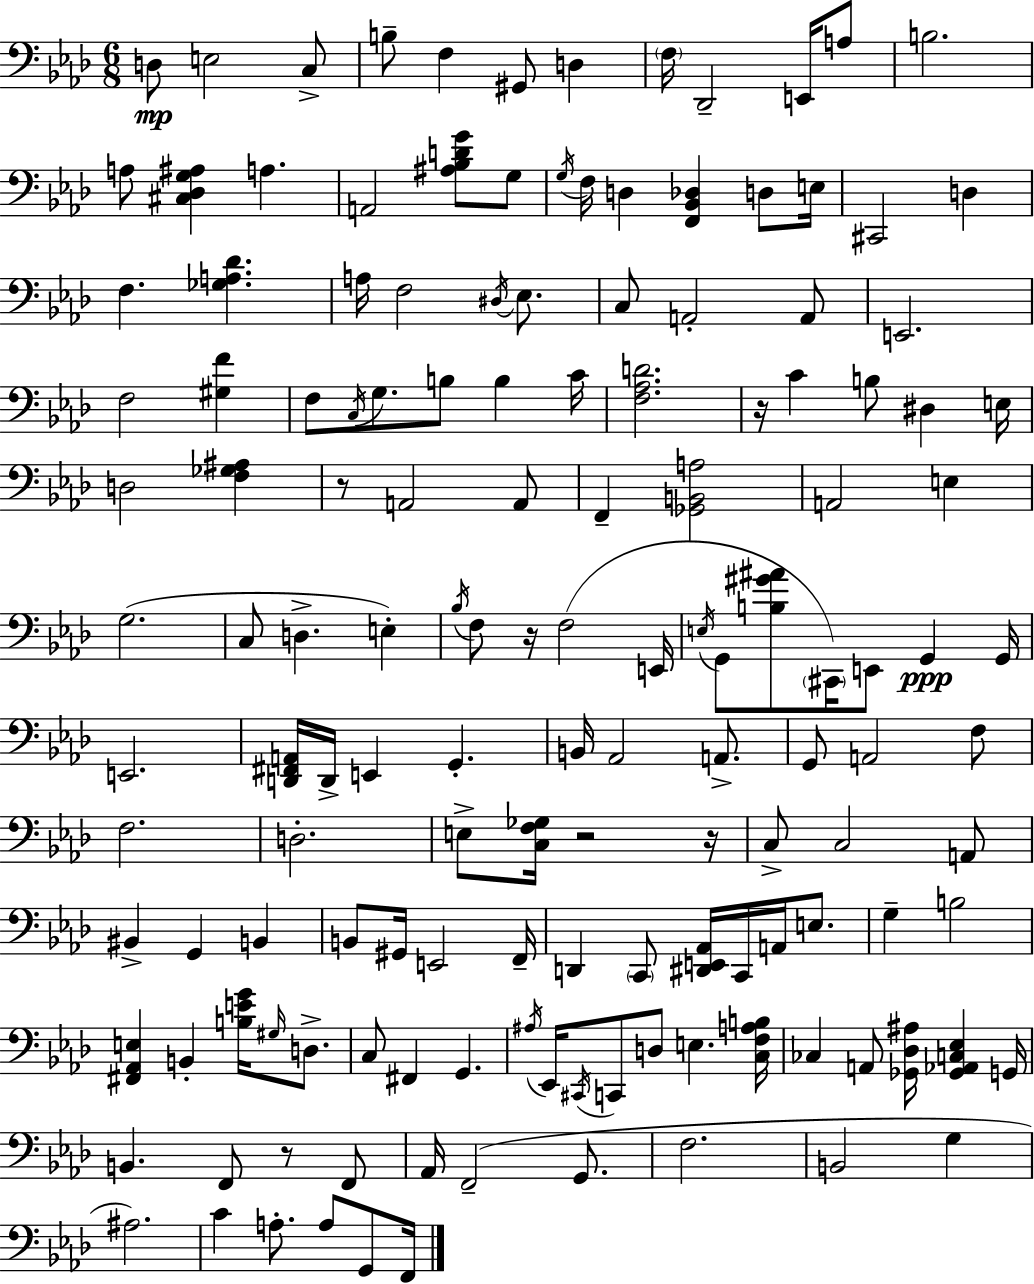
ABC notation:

X:1
T:
M:6/8
L:1/8
K:Fm clef=bass
!mp!=D, =E,4 !accent!C, | !tenuto!=B, F,2 ^G,, =D,2 | F,/2 !tenuto!D,,4 =E,,/2 =A, | =B,6 |
=A, [^C,D,G,^A,]2 =A,3 | =A,,4 [^A,B,=DG] G, | {/G,/2} F,/2 =D,2 [F,,B,,_D,]2 =D, =E,/2 | ^C,,4 =D,2 |
F,3 [_G,=A,D]3 | =A,/2 F,4 {/^D,/2} E,3/2 | C, .=A,,4 =A,, | =E,,6 |
F,4 [^G,F]2 | F, {/C,/2} G,3/2 =B, =B,2 C/2 | [F,A,=D]6 | z/2 C2 =B, ^D,2 =E,/2 |
=D,4 [F,_G,^A,]2 | z =A,,4 =A,, | !tenuto!F,,2 [_G,,=B,,=A,]4 | =A,,4 =E,2 |
(G,6 | C, !accent!=D,3 .=E,2) | {/B,/2} F, z/2 (F,4 =E,,/2 | {/=E,/2} G,, [=B,^G^A] ^C,,/2) =E,, !ppp!=G,,2 =G,,/2 |
=E,,6 | [=D,,^F,,=A,,]/2 !accent!=D,,/2 =E,,2 .G,,3 | =B,,/2 A,,4 !accent!=A,,3/2 | G,, =A,,4 F, |
F,6 | .=D,6 | !accent!=E, [C,F,_G,]/2 z4 z/2 | !accent!C, C,4 =A,, |
!accent!^B,,2 G,,2 =B,,2 | =B,, ^G,,/2 =E,,4 !tenuto!F,,/2 | =D,,2 C,, [^D,,=E,,A,,]/2 C,,/2 =A,,/2 =E,3/2 | !tenuto!G,2 =B,4 |
[^F,,A,,=E,]2 .=B,,2 [=B,=EG]/2 {^G,/2} !accent!=D,3/2 | C, ^F,,2 G,,3 | {/^A,/2} E,,/2 {/^C,,/2} =C,, =D, =E,3 [=C,F,=A,=B,]/2 | _C,2 =A,, [_G,,D,^A,]/2 [_G,,_A,,=C,E,]2 =G,,/2 |
=B,,3 F,, z F,, | A,,/2 (!tenuto!F,,4 G,,3/2 | F,6 | =B,,4 G,2 |
^A,6) | C2 .=A,3/2 =A, G,, F,,/2 |]